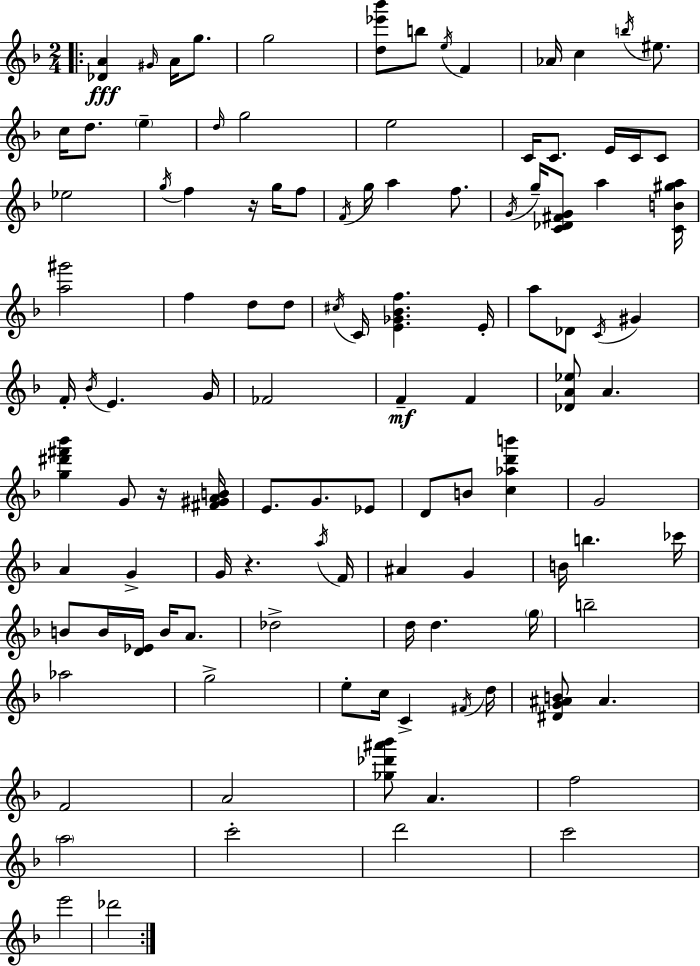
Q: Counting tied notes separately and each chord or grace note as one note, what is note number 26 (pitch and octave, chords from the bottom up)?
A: G5